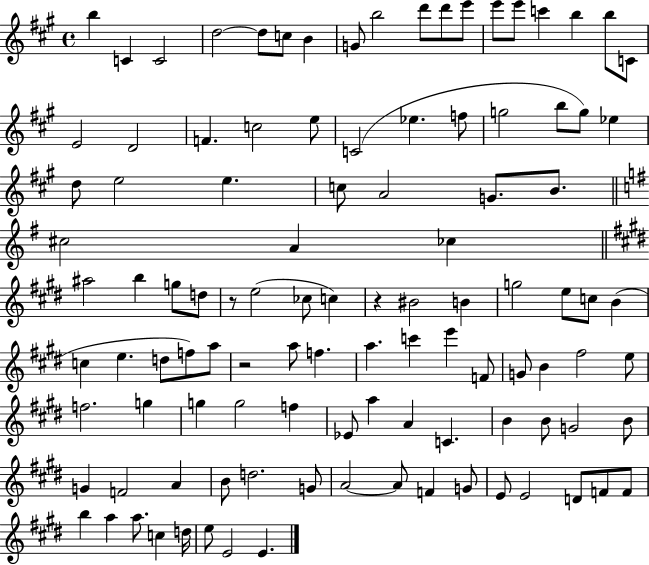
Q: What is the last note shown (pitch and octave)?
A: E4